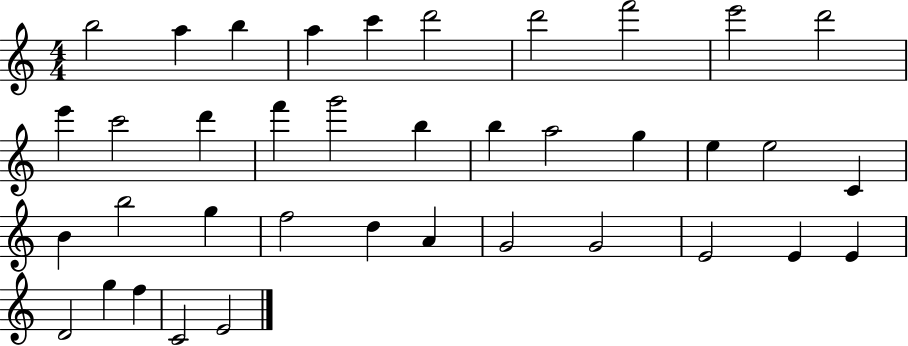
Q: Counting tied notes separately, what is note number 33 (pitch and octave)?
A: E4